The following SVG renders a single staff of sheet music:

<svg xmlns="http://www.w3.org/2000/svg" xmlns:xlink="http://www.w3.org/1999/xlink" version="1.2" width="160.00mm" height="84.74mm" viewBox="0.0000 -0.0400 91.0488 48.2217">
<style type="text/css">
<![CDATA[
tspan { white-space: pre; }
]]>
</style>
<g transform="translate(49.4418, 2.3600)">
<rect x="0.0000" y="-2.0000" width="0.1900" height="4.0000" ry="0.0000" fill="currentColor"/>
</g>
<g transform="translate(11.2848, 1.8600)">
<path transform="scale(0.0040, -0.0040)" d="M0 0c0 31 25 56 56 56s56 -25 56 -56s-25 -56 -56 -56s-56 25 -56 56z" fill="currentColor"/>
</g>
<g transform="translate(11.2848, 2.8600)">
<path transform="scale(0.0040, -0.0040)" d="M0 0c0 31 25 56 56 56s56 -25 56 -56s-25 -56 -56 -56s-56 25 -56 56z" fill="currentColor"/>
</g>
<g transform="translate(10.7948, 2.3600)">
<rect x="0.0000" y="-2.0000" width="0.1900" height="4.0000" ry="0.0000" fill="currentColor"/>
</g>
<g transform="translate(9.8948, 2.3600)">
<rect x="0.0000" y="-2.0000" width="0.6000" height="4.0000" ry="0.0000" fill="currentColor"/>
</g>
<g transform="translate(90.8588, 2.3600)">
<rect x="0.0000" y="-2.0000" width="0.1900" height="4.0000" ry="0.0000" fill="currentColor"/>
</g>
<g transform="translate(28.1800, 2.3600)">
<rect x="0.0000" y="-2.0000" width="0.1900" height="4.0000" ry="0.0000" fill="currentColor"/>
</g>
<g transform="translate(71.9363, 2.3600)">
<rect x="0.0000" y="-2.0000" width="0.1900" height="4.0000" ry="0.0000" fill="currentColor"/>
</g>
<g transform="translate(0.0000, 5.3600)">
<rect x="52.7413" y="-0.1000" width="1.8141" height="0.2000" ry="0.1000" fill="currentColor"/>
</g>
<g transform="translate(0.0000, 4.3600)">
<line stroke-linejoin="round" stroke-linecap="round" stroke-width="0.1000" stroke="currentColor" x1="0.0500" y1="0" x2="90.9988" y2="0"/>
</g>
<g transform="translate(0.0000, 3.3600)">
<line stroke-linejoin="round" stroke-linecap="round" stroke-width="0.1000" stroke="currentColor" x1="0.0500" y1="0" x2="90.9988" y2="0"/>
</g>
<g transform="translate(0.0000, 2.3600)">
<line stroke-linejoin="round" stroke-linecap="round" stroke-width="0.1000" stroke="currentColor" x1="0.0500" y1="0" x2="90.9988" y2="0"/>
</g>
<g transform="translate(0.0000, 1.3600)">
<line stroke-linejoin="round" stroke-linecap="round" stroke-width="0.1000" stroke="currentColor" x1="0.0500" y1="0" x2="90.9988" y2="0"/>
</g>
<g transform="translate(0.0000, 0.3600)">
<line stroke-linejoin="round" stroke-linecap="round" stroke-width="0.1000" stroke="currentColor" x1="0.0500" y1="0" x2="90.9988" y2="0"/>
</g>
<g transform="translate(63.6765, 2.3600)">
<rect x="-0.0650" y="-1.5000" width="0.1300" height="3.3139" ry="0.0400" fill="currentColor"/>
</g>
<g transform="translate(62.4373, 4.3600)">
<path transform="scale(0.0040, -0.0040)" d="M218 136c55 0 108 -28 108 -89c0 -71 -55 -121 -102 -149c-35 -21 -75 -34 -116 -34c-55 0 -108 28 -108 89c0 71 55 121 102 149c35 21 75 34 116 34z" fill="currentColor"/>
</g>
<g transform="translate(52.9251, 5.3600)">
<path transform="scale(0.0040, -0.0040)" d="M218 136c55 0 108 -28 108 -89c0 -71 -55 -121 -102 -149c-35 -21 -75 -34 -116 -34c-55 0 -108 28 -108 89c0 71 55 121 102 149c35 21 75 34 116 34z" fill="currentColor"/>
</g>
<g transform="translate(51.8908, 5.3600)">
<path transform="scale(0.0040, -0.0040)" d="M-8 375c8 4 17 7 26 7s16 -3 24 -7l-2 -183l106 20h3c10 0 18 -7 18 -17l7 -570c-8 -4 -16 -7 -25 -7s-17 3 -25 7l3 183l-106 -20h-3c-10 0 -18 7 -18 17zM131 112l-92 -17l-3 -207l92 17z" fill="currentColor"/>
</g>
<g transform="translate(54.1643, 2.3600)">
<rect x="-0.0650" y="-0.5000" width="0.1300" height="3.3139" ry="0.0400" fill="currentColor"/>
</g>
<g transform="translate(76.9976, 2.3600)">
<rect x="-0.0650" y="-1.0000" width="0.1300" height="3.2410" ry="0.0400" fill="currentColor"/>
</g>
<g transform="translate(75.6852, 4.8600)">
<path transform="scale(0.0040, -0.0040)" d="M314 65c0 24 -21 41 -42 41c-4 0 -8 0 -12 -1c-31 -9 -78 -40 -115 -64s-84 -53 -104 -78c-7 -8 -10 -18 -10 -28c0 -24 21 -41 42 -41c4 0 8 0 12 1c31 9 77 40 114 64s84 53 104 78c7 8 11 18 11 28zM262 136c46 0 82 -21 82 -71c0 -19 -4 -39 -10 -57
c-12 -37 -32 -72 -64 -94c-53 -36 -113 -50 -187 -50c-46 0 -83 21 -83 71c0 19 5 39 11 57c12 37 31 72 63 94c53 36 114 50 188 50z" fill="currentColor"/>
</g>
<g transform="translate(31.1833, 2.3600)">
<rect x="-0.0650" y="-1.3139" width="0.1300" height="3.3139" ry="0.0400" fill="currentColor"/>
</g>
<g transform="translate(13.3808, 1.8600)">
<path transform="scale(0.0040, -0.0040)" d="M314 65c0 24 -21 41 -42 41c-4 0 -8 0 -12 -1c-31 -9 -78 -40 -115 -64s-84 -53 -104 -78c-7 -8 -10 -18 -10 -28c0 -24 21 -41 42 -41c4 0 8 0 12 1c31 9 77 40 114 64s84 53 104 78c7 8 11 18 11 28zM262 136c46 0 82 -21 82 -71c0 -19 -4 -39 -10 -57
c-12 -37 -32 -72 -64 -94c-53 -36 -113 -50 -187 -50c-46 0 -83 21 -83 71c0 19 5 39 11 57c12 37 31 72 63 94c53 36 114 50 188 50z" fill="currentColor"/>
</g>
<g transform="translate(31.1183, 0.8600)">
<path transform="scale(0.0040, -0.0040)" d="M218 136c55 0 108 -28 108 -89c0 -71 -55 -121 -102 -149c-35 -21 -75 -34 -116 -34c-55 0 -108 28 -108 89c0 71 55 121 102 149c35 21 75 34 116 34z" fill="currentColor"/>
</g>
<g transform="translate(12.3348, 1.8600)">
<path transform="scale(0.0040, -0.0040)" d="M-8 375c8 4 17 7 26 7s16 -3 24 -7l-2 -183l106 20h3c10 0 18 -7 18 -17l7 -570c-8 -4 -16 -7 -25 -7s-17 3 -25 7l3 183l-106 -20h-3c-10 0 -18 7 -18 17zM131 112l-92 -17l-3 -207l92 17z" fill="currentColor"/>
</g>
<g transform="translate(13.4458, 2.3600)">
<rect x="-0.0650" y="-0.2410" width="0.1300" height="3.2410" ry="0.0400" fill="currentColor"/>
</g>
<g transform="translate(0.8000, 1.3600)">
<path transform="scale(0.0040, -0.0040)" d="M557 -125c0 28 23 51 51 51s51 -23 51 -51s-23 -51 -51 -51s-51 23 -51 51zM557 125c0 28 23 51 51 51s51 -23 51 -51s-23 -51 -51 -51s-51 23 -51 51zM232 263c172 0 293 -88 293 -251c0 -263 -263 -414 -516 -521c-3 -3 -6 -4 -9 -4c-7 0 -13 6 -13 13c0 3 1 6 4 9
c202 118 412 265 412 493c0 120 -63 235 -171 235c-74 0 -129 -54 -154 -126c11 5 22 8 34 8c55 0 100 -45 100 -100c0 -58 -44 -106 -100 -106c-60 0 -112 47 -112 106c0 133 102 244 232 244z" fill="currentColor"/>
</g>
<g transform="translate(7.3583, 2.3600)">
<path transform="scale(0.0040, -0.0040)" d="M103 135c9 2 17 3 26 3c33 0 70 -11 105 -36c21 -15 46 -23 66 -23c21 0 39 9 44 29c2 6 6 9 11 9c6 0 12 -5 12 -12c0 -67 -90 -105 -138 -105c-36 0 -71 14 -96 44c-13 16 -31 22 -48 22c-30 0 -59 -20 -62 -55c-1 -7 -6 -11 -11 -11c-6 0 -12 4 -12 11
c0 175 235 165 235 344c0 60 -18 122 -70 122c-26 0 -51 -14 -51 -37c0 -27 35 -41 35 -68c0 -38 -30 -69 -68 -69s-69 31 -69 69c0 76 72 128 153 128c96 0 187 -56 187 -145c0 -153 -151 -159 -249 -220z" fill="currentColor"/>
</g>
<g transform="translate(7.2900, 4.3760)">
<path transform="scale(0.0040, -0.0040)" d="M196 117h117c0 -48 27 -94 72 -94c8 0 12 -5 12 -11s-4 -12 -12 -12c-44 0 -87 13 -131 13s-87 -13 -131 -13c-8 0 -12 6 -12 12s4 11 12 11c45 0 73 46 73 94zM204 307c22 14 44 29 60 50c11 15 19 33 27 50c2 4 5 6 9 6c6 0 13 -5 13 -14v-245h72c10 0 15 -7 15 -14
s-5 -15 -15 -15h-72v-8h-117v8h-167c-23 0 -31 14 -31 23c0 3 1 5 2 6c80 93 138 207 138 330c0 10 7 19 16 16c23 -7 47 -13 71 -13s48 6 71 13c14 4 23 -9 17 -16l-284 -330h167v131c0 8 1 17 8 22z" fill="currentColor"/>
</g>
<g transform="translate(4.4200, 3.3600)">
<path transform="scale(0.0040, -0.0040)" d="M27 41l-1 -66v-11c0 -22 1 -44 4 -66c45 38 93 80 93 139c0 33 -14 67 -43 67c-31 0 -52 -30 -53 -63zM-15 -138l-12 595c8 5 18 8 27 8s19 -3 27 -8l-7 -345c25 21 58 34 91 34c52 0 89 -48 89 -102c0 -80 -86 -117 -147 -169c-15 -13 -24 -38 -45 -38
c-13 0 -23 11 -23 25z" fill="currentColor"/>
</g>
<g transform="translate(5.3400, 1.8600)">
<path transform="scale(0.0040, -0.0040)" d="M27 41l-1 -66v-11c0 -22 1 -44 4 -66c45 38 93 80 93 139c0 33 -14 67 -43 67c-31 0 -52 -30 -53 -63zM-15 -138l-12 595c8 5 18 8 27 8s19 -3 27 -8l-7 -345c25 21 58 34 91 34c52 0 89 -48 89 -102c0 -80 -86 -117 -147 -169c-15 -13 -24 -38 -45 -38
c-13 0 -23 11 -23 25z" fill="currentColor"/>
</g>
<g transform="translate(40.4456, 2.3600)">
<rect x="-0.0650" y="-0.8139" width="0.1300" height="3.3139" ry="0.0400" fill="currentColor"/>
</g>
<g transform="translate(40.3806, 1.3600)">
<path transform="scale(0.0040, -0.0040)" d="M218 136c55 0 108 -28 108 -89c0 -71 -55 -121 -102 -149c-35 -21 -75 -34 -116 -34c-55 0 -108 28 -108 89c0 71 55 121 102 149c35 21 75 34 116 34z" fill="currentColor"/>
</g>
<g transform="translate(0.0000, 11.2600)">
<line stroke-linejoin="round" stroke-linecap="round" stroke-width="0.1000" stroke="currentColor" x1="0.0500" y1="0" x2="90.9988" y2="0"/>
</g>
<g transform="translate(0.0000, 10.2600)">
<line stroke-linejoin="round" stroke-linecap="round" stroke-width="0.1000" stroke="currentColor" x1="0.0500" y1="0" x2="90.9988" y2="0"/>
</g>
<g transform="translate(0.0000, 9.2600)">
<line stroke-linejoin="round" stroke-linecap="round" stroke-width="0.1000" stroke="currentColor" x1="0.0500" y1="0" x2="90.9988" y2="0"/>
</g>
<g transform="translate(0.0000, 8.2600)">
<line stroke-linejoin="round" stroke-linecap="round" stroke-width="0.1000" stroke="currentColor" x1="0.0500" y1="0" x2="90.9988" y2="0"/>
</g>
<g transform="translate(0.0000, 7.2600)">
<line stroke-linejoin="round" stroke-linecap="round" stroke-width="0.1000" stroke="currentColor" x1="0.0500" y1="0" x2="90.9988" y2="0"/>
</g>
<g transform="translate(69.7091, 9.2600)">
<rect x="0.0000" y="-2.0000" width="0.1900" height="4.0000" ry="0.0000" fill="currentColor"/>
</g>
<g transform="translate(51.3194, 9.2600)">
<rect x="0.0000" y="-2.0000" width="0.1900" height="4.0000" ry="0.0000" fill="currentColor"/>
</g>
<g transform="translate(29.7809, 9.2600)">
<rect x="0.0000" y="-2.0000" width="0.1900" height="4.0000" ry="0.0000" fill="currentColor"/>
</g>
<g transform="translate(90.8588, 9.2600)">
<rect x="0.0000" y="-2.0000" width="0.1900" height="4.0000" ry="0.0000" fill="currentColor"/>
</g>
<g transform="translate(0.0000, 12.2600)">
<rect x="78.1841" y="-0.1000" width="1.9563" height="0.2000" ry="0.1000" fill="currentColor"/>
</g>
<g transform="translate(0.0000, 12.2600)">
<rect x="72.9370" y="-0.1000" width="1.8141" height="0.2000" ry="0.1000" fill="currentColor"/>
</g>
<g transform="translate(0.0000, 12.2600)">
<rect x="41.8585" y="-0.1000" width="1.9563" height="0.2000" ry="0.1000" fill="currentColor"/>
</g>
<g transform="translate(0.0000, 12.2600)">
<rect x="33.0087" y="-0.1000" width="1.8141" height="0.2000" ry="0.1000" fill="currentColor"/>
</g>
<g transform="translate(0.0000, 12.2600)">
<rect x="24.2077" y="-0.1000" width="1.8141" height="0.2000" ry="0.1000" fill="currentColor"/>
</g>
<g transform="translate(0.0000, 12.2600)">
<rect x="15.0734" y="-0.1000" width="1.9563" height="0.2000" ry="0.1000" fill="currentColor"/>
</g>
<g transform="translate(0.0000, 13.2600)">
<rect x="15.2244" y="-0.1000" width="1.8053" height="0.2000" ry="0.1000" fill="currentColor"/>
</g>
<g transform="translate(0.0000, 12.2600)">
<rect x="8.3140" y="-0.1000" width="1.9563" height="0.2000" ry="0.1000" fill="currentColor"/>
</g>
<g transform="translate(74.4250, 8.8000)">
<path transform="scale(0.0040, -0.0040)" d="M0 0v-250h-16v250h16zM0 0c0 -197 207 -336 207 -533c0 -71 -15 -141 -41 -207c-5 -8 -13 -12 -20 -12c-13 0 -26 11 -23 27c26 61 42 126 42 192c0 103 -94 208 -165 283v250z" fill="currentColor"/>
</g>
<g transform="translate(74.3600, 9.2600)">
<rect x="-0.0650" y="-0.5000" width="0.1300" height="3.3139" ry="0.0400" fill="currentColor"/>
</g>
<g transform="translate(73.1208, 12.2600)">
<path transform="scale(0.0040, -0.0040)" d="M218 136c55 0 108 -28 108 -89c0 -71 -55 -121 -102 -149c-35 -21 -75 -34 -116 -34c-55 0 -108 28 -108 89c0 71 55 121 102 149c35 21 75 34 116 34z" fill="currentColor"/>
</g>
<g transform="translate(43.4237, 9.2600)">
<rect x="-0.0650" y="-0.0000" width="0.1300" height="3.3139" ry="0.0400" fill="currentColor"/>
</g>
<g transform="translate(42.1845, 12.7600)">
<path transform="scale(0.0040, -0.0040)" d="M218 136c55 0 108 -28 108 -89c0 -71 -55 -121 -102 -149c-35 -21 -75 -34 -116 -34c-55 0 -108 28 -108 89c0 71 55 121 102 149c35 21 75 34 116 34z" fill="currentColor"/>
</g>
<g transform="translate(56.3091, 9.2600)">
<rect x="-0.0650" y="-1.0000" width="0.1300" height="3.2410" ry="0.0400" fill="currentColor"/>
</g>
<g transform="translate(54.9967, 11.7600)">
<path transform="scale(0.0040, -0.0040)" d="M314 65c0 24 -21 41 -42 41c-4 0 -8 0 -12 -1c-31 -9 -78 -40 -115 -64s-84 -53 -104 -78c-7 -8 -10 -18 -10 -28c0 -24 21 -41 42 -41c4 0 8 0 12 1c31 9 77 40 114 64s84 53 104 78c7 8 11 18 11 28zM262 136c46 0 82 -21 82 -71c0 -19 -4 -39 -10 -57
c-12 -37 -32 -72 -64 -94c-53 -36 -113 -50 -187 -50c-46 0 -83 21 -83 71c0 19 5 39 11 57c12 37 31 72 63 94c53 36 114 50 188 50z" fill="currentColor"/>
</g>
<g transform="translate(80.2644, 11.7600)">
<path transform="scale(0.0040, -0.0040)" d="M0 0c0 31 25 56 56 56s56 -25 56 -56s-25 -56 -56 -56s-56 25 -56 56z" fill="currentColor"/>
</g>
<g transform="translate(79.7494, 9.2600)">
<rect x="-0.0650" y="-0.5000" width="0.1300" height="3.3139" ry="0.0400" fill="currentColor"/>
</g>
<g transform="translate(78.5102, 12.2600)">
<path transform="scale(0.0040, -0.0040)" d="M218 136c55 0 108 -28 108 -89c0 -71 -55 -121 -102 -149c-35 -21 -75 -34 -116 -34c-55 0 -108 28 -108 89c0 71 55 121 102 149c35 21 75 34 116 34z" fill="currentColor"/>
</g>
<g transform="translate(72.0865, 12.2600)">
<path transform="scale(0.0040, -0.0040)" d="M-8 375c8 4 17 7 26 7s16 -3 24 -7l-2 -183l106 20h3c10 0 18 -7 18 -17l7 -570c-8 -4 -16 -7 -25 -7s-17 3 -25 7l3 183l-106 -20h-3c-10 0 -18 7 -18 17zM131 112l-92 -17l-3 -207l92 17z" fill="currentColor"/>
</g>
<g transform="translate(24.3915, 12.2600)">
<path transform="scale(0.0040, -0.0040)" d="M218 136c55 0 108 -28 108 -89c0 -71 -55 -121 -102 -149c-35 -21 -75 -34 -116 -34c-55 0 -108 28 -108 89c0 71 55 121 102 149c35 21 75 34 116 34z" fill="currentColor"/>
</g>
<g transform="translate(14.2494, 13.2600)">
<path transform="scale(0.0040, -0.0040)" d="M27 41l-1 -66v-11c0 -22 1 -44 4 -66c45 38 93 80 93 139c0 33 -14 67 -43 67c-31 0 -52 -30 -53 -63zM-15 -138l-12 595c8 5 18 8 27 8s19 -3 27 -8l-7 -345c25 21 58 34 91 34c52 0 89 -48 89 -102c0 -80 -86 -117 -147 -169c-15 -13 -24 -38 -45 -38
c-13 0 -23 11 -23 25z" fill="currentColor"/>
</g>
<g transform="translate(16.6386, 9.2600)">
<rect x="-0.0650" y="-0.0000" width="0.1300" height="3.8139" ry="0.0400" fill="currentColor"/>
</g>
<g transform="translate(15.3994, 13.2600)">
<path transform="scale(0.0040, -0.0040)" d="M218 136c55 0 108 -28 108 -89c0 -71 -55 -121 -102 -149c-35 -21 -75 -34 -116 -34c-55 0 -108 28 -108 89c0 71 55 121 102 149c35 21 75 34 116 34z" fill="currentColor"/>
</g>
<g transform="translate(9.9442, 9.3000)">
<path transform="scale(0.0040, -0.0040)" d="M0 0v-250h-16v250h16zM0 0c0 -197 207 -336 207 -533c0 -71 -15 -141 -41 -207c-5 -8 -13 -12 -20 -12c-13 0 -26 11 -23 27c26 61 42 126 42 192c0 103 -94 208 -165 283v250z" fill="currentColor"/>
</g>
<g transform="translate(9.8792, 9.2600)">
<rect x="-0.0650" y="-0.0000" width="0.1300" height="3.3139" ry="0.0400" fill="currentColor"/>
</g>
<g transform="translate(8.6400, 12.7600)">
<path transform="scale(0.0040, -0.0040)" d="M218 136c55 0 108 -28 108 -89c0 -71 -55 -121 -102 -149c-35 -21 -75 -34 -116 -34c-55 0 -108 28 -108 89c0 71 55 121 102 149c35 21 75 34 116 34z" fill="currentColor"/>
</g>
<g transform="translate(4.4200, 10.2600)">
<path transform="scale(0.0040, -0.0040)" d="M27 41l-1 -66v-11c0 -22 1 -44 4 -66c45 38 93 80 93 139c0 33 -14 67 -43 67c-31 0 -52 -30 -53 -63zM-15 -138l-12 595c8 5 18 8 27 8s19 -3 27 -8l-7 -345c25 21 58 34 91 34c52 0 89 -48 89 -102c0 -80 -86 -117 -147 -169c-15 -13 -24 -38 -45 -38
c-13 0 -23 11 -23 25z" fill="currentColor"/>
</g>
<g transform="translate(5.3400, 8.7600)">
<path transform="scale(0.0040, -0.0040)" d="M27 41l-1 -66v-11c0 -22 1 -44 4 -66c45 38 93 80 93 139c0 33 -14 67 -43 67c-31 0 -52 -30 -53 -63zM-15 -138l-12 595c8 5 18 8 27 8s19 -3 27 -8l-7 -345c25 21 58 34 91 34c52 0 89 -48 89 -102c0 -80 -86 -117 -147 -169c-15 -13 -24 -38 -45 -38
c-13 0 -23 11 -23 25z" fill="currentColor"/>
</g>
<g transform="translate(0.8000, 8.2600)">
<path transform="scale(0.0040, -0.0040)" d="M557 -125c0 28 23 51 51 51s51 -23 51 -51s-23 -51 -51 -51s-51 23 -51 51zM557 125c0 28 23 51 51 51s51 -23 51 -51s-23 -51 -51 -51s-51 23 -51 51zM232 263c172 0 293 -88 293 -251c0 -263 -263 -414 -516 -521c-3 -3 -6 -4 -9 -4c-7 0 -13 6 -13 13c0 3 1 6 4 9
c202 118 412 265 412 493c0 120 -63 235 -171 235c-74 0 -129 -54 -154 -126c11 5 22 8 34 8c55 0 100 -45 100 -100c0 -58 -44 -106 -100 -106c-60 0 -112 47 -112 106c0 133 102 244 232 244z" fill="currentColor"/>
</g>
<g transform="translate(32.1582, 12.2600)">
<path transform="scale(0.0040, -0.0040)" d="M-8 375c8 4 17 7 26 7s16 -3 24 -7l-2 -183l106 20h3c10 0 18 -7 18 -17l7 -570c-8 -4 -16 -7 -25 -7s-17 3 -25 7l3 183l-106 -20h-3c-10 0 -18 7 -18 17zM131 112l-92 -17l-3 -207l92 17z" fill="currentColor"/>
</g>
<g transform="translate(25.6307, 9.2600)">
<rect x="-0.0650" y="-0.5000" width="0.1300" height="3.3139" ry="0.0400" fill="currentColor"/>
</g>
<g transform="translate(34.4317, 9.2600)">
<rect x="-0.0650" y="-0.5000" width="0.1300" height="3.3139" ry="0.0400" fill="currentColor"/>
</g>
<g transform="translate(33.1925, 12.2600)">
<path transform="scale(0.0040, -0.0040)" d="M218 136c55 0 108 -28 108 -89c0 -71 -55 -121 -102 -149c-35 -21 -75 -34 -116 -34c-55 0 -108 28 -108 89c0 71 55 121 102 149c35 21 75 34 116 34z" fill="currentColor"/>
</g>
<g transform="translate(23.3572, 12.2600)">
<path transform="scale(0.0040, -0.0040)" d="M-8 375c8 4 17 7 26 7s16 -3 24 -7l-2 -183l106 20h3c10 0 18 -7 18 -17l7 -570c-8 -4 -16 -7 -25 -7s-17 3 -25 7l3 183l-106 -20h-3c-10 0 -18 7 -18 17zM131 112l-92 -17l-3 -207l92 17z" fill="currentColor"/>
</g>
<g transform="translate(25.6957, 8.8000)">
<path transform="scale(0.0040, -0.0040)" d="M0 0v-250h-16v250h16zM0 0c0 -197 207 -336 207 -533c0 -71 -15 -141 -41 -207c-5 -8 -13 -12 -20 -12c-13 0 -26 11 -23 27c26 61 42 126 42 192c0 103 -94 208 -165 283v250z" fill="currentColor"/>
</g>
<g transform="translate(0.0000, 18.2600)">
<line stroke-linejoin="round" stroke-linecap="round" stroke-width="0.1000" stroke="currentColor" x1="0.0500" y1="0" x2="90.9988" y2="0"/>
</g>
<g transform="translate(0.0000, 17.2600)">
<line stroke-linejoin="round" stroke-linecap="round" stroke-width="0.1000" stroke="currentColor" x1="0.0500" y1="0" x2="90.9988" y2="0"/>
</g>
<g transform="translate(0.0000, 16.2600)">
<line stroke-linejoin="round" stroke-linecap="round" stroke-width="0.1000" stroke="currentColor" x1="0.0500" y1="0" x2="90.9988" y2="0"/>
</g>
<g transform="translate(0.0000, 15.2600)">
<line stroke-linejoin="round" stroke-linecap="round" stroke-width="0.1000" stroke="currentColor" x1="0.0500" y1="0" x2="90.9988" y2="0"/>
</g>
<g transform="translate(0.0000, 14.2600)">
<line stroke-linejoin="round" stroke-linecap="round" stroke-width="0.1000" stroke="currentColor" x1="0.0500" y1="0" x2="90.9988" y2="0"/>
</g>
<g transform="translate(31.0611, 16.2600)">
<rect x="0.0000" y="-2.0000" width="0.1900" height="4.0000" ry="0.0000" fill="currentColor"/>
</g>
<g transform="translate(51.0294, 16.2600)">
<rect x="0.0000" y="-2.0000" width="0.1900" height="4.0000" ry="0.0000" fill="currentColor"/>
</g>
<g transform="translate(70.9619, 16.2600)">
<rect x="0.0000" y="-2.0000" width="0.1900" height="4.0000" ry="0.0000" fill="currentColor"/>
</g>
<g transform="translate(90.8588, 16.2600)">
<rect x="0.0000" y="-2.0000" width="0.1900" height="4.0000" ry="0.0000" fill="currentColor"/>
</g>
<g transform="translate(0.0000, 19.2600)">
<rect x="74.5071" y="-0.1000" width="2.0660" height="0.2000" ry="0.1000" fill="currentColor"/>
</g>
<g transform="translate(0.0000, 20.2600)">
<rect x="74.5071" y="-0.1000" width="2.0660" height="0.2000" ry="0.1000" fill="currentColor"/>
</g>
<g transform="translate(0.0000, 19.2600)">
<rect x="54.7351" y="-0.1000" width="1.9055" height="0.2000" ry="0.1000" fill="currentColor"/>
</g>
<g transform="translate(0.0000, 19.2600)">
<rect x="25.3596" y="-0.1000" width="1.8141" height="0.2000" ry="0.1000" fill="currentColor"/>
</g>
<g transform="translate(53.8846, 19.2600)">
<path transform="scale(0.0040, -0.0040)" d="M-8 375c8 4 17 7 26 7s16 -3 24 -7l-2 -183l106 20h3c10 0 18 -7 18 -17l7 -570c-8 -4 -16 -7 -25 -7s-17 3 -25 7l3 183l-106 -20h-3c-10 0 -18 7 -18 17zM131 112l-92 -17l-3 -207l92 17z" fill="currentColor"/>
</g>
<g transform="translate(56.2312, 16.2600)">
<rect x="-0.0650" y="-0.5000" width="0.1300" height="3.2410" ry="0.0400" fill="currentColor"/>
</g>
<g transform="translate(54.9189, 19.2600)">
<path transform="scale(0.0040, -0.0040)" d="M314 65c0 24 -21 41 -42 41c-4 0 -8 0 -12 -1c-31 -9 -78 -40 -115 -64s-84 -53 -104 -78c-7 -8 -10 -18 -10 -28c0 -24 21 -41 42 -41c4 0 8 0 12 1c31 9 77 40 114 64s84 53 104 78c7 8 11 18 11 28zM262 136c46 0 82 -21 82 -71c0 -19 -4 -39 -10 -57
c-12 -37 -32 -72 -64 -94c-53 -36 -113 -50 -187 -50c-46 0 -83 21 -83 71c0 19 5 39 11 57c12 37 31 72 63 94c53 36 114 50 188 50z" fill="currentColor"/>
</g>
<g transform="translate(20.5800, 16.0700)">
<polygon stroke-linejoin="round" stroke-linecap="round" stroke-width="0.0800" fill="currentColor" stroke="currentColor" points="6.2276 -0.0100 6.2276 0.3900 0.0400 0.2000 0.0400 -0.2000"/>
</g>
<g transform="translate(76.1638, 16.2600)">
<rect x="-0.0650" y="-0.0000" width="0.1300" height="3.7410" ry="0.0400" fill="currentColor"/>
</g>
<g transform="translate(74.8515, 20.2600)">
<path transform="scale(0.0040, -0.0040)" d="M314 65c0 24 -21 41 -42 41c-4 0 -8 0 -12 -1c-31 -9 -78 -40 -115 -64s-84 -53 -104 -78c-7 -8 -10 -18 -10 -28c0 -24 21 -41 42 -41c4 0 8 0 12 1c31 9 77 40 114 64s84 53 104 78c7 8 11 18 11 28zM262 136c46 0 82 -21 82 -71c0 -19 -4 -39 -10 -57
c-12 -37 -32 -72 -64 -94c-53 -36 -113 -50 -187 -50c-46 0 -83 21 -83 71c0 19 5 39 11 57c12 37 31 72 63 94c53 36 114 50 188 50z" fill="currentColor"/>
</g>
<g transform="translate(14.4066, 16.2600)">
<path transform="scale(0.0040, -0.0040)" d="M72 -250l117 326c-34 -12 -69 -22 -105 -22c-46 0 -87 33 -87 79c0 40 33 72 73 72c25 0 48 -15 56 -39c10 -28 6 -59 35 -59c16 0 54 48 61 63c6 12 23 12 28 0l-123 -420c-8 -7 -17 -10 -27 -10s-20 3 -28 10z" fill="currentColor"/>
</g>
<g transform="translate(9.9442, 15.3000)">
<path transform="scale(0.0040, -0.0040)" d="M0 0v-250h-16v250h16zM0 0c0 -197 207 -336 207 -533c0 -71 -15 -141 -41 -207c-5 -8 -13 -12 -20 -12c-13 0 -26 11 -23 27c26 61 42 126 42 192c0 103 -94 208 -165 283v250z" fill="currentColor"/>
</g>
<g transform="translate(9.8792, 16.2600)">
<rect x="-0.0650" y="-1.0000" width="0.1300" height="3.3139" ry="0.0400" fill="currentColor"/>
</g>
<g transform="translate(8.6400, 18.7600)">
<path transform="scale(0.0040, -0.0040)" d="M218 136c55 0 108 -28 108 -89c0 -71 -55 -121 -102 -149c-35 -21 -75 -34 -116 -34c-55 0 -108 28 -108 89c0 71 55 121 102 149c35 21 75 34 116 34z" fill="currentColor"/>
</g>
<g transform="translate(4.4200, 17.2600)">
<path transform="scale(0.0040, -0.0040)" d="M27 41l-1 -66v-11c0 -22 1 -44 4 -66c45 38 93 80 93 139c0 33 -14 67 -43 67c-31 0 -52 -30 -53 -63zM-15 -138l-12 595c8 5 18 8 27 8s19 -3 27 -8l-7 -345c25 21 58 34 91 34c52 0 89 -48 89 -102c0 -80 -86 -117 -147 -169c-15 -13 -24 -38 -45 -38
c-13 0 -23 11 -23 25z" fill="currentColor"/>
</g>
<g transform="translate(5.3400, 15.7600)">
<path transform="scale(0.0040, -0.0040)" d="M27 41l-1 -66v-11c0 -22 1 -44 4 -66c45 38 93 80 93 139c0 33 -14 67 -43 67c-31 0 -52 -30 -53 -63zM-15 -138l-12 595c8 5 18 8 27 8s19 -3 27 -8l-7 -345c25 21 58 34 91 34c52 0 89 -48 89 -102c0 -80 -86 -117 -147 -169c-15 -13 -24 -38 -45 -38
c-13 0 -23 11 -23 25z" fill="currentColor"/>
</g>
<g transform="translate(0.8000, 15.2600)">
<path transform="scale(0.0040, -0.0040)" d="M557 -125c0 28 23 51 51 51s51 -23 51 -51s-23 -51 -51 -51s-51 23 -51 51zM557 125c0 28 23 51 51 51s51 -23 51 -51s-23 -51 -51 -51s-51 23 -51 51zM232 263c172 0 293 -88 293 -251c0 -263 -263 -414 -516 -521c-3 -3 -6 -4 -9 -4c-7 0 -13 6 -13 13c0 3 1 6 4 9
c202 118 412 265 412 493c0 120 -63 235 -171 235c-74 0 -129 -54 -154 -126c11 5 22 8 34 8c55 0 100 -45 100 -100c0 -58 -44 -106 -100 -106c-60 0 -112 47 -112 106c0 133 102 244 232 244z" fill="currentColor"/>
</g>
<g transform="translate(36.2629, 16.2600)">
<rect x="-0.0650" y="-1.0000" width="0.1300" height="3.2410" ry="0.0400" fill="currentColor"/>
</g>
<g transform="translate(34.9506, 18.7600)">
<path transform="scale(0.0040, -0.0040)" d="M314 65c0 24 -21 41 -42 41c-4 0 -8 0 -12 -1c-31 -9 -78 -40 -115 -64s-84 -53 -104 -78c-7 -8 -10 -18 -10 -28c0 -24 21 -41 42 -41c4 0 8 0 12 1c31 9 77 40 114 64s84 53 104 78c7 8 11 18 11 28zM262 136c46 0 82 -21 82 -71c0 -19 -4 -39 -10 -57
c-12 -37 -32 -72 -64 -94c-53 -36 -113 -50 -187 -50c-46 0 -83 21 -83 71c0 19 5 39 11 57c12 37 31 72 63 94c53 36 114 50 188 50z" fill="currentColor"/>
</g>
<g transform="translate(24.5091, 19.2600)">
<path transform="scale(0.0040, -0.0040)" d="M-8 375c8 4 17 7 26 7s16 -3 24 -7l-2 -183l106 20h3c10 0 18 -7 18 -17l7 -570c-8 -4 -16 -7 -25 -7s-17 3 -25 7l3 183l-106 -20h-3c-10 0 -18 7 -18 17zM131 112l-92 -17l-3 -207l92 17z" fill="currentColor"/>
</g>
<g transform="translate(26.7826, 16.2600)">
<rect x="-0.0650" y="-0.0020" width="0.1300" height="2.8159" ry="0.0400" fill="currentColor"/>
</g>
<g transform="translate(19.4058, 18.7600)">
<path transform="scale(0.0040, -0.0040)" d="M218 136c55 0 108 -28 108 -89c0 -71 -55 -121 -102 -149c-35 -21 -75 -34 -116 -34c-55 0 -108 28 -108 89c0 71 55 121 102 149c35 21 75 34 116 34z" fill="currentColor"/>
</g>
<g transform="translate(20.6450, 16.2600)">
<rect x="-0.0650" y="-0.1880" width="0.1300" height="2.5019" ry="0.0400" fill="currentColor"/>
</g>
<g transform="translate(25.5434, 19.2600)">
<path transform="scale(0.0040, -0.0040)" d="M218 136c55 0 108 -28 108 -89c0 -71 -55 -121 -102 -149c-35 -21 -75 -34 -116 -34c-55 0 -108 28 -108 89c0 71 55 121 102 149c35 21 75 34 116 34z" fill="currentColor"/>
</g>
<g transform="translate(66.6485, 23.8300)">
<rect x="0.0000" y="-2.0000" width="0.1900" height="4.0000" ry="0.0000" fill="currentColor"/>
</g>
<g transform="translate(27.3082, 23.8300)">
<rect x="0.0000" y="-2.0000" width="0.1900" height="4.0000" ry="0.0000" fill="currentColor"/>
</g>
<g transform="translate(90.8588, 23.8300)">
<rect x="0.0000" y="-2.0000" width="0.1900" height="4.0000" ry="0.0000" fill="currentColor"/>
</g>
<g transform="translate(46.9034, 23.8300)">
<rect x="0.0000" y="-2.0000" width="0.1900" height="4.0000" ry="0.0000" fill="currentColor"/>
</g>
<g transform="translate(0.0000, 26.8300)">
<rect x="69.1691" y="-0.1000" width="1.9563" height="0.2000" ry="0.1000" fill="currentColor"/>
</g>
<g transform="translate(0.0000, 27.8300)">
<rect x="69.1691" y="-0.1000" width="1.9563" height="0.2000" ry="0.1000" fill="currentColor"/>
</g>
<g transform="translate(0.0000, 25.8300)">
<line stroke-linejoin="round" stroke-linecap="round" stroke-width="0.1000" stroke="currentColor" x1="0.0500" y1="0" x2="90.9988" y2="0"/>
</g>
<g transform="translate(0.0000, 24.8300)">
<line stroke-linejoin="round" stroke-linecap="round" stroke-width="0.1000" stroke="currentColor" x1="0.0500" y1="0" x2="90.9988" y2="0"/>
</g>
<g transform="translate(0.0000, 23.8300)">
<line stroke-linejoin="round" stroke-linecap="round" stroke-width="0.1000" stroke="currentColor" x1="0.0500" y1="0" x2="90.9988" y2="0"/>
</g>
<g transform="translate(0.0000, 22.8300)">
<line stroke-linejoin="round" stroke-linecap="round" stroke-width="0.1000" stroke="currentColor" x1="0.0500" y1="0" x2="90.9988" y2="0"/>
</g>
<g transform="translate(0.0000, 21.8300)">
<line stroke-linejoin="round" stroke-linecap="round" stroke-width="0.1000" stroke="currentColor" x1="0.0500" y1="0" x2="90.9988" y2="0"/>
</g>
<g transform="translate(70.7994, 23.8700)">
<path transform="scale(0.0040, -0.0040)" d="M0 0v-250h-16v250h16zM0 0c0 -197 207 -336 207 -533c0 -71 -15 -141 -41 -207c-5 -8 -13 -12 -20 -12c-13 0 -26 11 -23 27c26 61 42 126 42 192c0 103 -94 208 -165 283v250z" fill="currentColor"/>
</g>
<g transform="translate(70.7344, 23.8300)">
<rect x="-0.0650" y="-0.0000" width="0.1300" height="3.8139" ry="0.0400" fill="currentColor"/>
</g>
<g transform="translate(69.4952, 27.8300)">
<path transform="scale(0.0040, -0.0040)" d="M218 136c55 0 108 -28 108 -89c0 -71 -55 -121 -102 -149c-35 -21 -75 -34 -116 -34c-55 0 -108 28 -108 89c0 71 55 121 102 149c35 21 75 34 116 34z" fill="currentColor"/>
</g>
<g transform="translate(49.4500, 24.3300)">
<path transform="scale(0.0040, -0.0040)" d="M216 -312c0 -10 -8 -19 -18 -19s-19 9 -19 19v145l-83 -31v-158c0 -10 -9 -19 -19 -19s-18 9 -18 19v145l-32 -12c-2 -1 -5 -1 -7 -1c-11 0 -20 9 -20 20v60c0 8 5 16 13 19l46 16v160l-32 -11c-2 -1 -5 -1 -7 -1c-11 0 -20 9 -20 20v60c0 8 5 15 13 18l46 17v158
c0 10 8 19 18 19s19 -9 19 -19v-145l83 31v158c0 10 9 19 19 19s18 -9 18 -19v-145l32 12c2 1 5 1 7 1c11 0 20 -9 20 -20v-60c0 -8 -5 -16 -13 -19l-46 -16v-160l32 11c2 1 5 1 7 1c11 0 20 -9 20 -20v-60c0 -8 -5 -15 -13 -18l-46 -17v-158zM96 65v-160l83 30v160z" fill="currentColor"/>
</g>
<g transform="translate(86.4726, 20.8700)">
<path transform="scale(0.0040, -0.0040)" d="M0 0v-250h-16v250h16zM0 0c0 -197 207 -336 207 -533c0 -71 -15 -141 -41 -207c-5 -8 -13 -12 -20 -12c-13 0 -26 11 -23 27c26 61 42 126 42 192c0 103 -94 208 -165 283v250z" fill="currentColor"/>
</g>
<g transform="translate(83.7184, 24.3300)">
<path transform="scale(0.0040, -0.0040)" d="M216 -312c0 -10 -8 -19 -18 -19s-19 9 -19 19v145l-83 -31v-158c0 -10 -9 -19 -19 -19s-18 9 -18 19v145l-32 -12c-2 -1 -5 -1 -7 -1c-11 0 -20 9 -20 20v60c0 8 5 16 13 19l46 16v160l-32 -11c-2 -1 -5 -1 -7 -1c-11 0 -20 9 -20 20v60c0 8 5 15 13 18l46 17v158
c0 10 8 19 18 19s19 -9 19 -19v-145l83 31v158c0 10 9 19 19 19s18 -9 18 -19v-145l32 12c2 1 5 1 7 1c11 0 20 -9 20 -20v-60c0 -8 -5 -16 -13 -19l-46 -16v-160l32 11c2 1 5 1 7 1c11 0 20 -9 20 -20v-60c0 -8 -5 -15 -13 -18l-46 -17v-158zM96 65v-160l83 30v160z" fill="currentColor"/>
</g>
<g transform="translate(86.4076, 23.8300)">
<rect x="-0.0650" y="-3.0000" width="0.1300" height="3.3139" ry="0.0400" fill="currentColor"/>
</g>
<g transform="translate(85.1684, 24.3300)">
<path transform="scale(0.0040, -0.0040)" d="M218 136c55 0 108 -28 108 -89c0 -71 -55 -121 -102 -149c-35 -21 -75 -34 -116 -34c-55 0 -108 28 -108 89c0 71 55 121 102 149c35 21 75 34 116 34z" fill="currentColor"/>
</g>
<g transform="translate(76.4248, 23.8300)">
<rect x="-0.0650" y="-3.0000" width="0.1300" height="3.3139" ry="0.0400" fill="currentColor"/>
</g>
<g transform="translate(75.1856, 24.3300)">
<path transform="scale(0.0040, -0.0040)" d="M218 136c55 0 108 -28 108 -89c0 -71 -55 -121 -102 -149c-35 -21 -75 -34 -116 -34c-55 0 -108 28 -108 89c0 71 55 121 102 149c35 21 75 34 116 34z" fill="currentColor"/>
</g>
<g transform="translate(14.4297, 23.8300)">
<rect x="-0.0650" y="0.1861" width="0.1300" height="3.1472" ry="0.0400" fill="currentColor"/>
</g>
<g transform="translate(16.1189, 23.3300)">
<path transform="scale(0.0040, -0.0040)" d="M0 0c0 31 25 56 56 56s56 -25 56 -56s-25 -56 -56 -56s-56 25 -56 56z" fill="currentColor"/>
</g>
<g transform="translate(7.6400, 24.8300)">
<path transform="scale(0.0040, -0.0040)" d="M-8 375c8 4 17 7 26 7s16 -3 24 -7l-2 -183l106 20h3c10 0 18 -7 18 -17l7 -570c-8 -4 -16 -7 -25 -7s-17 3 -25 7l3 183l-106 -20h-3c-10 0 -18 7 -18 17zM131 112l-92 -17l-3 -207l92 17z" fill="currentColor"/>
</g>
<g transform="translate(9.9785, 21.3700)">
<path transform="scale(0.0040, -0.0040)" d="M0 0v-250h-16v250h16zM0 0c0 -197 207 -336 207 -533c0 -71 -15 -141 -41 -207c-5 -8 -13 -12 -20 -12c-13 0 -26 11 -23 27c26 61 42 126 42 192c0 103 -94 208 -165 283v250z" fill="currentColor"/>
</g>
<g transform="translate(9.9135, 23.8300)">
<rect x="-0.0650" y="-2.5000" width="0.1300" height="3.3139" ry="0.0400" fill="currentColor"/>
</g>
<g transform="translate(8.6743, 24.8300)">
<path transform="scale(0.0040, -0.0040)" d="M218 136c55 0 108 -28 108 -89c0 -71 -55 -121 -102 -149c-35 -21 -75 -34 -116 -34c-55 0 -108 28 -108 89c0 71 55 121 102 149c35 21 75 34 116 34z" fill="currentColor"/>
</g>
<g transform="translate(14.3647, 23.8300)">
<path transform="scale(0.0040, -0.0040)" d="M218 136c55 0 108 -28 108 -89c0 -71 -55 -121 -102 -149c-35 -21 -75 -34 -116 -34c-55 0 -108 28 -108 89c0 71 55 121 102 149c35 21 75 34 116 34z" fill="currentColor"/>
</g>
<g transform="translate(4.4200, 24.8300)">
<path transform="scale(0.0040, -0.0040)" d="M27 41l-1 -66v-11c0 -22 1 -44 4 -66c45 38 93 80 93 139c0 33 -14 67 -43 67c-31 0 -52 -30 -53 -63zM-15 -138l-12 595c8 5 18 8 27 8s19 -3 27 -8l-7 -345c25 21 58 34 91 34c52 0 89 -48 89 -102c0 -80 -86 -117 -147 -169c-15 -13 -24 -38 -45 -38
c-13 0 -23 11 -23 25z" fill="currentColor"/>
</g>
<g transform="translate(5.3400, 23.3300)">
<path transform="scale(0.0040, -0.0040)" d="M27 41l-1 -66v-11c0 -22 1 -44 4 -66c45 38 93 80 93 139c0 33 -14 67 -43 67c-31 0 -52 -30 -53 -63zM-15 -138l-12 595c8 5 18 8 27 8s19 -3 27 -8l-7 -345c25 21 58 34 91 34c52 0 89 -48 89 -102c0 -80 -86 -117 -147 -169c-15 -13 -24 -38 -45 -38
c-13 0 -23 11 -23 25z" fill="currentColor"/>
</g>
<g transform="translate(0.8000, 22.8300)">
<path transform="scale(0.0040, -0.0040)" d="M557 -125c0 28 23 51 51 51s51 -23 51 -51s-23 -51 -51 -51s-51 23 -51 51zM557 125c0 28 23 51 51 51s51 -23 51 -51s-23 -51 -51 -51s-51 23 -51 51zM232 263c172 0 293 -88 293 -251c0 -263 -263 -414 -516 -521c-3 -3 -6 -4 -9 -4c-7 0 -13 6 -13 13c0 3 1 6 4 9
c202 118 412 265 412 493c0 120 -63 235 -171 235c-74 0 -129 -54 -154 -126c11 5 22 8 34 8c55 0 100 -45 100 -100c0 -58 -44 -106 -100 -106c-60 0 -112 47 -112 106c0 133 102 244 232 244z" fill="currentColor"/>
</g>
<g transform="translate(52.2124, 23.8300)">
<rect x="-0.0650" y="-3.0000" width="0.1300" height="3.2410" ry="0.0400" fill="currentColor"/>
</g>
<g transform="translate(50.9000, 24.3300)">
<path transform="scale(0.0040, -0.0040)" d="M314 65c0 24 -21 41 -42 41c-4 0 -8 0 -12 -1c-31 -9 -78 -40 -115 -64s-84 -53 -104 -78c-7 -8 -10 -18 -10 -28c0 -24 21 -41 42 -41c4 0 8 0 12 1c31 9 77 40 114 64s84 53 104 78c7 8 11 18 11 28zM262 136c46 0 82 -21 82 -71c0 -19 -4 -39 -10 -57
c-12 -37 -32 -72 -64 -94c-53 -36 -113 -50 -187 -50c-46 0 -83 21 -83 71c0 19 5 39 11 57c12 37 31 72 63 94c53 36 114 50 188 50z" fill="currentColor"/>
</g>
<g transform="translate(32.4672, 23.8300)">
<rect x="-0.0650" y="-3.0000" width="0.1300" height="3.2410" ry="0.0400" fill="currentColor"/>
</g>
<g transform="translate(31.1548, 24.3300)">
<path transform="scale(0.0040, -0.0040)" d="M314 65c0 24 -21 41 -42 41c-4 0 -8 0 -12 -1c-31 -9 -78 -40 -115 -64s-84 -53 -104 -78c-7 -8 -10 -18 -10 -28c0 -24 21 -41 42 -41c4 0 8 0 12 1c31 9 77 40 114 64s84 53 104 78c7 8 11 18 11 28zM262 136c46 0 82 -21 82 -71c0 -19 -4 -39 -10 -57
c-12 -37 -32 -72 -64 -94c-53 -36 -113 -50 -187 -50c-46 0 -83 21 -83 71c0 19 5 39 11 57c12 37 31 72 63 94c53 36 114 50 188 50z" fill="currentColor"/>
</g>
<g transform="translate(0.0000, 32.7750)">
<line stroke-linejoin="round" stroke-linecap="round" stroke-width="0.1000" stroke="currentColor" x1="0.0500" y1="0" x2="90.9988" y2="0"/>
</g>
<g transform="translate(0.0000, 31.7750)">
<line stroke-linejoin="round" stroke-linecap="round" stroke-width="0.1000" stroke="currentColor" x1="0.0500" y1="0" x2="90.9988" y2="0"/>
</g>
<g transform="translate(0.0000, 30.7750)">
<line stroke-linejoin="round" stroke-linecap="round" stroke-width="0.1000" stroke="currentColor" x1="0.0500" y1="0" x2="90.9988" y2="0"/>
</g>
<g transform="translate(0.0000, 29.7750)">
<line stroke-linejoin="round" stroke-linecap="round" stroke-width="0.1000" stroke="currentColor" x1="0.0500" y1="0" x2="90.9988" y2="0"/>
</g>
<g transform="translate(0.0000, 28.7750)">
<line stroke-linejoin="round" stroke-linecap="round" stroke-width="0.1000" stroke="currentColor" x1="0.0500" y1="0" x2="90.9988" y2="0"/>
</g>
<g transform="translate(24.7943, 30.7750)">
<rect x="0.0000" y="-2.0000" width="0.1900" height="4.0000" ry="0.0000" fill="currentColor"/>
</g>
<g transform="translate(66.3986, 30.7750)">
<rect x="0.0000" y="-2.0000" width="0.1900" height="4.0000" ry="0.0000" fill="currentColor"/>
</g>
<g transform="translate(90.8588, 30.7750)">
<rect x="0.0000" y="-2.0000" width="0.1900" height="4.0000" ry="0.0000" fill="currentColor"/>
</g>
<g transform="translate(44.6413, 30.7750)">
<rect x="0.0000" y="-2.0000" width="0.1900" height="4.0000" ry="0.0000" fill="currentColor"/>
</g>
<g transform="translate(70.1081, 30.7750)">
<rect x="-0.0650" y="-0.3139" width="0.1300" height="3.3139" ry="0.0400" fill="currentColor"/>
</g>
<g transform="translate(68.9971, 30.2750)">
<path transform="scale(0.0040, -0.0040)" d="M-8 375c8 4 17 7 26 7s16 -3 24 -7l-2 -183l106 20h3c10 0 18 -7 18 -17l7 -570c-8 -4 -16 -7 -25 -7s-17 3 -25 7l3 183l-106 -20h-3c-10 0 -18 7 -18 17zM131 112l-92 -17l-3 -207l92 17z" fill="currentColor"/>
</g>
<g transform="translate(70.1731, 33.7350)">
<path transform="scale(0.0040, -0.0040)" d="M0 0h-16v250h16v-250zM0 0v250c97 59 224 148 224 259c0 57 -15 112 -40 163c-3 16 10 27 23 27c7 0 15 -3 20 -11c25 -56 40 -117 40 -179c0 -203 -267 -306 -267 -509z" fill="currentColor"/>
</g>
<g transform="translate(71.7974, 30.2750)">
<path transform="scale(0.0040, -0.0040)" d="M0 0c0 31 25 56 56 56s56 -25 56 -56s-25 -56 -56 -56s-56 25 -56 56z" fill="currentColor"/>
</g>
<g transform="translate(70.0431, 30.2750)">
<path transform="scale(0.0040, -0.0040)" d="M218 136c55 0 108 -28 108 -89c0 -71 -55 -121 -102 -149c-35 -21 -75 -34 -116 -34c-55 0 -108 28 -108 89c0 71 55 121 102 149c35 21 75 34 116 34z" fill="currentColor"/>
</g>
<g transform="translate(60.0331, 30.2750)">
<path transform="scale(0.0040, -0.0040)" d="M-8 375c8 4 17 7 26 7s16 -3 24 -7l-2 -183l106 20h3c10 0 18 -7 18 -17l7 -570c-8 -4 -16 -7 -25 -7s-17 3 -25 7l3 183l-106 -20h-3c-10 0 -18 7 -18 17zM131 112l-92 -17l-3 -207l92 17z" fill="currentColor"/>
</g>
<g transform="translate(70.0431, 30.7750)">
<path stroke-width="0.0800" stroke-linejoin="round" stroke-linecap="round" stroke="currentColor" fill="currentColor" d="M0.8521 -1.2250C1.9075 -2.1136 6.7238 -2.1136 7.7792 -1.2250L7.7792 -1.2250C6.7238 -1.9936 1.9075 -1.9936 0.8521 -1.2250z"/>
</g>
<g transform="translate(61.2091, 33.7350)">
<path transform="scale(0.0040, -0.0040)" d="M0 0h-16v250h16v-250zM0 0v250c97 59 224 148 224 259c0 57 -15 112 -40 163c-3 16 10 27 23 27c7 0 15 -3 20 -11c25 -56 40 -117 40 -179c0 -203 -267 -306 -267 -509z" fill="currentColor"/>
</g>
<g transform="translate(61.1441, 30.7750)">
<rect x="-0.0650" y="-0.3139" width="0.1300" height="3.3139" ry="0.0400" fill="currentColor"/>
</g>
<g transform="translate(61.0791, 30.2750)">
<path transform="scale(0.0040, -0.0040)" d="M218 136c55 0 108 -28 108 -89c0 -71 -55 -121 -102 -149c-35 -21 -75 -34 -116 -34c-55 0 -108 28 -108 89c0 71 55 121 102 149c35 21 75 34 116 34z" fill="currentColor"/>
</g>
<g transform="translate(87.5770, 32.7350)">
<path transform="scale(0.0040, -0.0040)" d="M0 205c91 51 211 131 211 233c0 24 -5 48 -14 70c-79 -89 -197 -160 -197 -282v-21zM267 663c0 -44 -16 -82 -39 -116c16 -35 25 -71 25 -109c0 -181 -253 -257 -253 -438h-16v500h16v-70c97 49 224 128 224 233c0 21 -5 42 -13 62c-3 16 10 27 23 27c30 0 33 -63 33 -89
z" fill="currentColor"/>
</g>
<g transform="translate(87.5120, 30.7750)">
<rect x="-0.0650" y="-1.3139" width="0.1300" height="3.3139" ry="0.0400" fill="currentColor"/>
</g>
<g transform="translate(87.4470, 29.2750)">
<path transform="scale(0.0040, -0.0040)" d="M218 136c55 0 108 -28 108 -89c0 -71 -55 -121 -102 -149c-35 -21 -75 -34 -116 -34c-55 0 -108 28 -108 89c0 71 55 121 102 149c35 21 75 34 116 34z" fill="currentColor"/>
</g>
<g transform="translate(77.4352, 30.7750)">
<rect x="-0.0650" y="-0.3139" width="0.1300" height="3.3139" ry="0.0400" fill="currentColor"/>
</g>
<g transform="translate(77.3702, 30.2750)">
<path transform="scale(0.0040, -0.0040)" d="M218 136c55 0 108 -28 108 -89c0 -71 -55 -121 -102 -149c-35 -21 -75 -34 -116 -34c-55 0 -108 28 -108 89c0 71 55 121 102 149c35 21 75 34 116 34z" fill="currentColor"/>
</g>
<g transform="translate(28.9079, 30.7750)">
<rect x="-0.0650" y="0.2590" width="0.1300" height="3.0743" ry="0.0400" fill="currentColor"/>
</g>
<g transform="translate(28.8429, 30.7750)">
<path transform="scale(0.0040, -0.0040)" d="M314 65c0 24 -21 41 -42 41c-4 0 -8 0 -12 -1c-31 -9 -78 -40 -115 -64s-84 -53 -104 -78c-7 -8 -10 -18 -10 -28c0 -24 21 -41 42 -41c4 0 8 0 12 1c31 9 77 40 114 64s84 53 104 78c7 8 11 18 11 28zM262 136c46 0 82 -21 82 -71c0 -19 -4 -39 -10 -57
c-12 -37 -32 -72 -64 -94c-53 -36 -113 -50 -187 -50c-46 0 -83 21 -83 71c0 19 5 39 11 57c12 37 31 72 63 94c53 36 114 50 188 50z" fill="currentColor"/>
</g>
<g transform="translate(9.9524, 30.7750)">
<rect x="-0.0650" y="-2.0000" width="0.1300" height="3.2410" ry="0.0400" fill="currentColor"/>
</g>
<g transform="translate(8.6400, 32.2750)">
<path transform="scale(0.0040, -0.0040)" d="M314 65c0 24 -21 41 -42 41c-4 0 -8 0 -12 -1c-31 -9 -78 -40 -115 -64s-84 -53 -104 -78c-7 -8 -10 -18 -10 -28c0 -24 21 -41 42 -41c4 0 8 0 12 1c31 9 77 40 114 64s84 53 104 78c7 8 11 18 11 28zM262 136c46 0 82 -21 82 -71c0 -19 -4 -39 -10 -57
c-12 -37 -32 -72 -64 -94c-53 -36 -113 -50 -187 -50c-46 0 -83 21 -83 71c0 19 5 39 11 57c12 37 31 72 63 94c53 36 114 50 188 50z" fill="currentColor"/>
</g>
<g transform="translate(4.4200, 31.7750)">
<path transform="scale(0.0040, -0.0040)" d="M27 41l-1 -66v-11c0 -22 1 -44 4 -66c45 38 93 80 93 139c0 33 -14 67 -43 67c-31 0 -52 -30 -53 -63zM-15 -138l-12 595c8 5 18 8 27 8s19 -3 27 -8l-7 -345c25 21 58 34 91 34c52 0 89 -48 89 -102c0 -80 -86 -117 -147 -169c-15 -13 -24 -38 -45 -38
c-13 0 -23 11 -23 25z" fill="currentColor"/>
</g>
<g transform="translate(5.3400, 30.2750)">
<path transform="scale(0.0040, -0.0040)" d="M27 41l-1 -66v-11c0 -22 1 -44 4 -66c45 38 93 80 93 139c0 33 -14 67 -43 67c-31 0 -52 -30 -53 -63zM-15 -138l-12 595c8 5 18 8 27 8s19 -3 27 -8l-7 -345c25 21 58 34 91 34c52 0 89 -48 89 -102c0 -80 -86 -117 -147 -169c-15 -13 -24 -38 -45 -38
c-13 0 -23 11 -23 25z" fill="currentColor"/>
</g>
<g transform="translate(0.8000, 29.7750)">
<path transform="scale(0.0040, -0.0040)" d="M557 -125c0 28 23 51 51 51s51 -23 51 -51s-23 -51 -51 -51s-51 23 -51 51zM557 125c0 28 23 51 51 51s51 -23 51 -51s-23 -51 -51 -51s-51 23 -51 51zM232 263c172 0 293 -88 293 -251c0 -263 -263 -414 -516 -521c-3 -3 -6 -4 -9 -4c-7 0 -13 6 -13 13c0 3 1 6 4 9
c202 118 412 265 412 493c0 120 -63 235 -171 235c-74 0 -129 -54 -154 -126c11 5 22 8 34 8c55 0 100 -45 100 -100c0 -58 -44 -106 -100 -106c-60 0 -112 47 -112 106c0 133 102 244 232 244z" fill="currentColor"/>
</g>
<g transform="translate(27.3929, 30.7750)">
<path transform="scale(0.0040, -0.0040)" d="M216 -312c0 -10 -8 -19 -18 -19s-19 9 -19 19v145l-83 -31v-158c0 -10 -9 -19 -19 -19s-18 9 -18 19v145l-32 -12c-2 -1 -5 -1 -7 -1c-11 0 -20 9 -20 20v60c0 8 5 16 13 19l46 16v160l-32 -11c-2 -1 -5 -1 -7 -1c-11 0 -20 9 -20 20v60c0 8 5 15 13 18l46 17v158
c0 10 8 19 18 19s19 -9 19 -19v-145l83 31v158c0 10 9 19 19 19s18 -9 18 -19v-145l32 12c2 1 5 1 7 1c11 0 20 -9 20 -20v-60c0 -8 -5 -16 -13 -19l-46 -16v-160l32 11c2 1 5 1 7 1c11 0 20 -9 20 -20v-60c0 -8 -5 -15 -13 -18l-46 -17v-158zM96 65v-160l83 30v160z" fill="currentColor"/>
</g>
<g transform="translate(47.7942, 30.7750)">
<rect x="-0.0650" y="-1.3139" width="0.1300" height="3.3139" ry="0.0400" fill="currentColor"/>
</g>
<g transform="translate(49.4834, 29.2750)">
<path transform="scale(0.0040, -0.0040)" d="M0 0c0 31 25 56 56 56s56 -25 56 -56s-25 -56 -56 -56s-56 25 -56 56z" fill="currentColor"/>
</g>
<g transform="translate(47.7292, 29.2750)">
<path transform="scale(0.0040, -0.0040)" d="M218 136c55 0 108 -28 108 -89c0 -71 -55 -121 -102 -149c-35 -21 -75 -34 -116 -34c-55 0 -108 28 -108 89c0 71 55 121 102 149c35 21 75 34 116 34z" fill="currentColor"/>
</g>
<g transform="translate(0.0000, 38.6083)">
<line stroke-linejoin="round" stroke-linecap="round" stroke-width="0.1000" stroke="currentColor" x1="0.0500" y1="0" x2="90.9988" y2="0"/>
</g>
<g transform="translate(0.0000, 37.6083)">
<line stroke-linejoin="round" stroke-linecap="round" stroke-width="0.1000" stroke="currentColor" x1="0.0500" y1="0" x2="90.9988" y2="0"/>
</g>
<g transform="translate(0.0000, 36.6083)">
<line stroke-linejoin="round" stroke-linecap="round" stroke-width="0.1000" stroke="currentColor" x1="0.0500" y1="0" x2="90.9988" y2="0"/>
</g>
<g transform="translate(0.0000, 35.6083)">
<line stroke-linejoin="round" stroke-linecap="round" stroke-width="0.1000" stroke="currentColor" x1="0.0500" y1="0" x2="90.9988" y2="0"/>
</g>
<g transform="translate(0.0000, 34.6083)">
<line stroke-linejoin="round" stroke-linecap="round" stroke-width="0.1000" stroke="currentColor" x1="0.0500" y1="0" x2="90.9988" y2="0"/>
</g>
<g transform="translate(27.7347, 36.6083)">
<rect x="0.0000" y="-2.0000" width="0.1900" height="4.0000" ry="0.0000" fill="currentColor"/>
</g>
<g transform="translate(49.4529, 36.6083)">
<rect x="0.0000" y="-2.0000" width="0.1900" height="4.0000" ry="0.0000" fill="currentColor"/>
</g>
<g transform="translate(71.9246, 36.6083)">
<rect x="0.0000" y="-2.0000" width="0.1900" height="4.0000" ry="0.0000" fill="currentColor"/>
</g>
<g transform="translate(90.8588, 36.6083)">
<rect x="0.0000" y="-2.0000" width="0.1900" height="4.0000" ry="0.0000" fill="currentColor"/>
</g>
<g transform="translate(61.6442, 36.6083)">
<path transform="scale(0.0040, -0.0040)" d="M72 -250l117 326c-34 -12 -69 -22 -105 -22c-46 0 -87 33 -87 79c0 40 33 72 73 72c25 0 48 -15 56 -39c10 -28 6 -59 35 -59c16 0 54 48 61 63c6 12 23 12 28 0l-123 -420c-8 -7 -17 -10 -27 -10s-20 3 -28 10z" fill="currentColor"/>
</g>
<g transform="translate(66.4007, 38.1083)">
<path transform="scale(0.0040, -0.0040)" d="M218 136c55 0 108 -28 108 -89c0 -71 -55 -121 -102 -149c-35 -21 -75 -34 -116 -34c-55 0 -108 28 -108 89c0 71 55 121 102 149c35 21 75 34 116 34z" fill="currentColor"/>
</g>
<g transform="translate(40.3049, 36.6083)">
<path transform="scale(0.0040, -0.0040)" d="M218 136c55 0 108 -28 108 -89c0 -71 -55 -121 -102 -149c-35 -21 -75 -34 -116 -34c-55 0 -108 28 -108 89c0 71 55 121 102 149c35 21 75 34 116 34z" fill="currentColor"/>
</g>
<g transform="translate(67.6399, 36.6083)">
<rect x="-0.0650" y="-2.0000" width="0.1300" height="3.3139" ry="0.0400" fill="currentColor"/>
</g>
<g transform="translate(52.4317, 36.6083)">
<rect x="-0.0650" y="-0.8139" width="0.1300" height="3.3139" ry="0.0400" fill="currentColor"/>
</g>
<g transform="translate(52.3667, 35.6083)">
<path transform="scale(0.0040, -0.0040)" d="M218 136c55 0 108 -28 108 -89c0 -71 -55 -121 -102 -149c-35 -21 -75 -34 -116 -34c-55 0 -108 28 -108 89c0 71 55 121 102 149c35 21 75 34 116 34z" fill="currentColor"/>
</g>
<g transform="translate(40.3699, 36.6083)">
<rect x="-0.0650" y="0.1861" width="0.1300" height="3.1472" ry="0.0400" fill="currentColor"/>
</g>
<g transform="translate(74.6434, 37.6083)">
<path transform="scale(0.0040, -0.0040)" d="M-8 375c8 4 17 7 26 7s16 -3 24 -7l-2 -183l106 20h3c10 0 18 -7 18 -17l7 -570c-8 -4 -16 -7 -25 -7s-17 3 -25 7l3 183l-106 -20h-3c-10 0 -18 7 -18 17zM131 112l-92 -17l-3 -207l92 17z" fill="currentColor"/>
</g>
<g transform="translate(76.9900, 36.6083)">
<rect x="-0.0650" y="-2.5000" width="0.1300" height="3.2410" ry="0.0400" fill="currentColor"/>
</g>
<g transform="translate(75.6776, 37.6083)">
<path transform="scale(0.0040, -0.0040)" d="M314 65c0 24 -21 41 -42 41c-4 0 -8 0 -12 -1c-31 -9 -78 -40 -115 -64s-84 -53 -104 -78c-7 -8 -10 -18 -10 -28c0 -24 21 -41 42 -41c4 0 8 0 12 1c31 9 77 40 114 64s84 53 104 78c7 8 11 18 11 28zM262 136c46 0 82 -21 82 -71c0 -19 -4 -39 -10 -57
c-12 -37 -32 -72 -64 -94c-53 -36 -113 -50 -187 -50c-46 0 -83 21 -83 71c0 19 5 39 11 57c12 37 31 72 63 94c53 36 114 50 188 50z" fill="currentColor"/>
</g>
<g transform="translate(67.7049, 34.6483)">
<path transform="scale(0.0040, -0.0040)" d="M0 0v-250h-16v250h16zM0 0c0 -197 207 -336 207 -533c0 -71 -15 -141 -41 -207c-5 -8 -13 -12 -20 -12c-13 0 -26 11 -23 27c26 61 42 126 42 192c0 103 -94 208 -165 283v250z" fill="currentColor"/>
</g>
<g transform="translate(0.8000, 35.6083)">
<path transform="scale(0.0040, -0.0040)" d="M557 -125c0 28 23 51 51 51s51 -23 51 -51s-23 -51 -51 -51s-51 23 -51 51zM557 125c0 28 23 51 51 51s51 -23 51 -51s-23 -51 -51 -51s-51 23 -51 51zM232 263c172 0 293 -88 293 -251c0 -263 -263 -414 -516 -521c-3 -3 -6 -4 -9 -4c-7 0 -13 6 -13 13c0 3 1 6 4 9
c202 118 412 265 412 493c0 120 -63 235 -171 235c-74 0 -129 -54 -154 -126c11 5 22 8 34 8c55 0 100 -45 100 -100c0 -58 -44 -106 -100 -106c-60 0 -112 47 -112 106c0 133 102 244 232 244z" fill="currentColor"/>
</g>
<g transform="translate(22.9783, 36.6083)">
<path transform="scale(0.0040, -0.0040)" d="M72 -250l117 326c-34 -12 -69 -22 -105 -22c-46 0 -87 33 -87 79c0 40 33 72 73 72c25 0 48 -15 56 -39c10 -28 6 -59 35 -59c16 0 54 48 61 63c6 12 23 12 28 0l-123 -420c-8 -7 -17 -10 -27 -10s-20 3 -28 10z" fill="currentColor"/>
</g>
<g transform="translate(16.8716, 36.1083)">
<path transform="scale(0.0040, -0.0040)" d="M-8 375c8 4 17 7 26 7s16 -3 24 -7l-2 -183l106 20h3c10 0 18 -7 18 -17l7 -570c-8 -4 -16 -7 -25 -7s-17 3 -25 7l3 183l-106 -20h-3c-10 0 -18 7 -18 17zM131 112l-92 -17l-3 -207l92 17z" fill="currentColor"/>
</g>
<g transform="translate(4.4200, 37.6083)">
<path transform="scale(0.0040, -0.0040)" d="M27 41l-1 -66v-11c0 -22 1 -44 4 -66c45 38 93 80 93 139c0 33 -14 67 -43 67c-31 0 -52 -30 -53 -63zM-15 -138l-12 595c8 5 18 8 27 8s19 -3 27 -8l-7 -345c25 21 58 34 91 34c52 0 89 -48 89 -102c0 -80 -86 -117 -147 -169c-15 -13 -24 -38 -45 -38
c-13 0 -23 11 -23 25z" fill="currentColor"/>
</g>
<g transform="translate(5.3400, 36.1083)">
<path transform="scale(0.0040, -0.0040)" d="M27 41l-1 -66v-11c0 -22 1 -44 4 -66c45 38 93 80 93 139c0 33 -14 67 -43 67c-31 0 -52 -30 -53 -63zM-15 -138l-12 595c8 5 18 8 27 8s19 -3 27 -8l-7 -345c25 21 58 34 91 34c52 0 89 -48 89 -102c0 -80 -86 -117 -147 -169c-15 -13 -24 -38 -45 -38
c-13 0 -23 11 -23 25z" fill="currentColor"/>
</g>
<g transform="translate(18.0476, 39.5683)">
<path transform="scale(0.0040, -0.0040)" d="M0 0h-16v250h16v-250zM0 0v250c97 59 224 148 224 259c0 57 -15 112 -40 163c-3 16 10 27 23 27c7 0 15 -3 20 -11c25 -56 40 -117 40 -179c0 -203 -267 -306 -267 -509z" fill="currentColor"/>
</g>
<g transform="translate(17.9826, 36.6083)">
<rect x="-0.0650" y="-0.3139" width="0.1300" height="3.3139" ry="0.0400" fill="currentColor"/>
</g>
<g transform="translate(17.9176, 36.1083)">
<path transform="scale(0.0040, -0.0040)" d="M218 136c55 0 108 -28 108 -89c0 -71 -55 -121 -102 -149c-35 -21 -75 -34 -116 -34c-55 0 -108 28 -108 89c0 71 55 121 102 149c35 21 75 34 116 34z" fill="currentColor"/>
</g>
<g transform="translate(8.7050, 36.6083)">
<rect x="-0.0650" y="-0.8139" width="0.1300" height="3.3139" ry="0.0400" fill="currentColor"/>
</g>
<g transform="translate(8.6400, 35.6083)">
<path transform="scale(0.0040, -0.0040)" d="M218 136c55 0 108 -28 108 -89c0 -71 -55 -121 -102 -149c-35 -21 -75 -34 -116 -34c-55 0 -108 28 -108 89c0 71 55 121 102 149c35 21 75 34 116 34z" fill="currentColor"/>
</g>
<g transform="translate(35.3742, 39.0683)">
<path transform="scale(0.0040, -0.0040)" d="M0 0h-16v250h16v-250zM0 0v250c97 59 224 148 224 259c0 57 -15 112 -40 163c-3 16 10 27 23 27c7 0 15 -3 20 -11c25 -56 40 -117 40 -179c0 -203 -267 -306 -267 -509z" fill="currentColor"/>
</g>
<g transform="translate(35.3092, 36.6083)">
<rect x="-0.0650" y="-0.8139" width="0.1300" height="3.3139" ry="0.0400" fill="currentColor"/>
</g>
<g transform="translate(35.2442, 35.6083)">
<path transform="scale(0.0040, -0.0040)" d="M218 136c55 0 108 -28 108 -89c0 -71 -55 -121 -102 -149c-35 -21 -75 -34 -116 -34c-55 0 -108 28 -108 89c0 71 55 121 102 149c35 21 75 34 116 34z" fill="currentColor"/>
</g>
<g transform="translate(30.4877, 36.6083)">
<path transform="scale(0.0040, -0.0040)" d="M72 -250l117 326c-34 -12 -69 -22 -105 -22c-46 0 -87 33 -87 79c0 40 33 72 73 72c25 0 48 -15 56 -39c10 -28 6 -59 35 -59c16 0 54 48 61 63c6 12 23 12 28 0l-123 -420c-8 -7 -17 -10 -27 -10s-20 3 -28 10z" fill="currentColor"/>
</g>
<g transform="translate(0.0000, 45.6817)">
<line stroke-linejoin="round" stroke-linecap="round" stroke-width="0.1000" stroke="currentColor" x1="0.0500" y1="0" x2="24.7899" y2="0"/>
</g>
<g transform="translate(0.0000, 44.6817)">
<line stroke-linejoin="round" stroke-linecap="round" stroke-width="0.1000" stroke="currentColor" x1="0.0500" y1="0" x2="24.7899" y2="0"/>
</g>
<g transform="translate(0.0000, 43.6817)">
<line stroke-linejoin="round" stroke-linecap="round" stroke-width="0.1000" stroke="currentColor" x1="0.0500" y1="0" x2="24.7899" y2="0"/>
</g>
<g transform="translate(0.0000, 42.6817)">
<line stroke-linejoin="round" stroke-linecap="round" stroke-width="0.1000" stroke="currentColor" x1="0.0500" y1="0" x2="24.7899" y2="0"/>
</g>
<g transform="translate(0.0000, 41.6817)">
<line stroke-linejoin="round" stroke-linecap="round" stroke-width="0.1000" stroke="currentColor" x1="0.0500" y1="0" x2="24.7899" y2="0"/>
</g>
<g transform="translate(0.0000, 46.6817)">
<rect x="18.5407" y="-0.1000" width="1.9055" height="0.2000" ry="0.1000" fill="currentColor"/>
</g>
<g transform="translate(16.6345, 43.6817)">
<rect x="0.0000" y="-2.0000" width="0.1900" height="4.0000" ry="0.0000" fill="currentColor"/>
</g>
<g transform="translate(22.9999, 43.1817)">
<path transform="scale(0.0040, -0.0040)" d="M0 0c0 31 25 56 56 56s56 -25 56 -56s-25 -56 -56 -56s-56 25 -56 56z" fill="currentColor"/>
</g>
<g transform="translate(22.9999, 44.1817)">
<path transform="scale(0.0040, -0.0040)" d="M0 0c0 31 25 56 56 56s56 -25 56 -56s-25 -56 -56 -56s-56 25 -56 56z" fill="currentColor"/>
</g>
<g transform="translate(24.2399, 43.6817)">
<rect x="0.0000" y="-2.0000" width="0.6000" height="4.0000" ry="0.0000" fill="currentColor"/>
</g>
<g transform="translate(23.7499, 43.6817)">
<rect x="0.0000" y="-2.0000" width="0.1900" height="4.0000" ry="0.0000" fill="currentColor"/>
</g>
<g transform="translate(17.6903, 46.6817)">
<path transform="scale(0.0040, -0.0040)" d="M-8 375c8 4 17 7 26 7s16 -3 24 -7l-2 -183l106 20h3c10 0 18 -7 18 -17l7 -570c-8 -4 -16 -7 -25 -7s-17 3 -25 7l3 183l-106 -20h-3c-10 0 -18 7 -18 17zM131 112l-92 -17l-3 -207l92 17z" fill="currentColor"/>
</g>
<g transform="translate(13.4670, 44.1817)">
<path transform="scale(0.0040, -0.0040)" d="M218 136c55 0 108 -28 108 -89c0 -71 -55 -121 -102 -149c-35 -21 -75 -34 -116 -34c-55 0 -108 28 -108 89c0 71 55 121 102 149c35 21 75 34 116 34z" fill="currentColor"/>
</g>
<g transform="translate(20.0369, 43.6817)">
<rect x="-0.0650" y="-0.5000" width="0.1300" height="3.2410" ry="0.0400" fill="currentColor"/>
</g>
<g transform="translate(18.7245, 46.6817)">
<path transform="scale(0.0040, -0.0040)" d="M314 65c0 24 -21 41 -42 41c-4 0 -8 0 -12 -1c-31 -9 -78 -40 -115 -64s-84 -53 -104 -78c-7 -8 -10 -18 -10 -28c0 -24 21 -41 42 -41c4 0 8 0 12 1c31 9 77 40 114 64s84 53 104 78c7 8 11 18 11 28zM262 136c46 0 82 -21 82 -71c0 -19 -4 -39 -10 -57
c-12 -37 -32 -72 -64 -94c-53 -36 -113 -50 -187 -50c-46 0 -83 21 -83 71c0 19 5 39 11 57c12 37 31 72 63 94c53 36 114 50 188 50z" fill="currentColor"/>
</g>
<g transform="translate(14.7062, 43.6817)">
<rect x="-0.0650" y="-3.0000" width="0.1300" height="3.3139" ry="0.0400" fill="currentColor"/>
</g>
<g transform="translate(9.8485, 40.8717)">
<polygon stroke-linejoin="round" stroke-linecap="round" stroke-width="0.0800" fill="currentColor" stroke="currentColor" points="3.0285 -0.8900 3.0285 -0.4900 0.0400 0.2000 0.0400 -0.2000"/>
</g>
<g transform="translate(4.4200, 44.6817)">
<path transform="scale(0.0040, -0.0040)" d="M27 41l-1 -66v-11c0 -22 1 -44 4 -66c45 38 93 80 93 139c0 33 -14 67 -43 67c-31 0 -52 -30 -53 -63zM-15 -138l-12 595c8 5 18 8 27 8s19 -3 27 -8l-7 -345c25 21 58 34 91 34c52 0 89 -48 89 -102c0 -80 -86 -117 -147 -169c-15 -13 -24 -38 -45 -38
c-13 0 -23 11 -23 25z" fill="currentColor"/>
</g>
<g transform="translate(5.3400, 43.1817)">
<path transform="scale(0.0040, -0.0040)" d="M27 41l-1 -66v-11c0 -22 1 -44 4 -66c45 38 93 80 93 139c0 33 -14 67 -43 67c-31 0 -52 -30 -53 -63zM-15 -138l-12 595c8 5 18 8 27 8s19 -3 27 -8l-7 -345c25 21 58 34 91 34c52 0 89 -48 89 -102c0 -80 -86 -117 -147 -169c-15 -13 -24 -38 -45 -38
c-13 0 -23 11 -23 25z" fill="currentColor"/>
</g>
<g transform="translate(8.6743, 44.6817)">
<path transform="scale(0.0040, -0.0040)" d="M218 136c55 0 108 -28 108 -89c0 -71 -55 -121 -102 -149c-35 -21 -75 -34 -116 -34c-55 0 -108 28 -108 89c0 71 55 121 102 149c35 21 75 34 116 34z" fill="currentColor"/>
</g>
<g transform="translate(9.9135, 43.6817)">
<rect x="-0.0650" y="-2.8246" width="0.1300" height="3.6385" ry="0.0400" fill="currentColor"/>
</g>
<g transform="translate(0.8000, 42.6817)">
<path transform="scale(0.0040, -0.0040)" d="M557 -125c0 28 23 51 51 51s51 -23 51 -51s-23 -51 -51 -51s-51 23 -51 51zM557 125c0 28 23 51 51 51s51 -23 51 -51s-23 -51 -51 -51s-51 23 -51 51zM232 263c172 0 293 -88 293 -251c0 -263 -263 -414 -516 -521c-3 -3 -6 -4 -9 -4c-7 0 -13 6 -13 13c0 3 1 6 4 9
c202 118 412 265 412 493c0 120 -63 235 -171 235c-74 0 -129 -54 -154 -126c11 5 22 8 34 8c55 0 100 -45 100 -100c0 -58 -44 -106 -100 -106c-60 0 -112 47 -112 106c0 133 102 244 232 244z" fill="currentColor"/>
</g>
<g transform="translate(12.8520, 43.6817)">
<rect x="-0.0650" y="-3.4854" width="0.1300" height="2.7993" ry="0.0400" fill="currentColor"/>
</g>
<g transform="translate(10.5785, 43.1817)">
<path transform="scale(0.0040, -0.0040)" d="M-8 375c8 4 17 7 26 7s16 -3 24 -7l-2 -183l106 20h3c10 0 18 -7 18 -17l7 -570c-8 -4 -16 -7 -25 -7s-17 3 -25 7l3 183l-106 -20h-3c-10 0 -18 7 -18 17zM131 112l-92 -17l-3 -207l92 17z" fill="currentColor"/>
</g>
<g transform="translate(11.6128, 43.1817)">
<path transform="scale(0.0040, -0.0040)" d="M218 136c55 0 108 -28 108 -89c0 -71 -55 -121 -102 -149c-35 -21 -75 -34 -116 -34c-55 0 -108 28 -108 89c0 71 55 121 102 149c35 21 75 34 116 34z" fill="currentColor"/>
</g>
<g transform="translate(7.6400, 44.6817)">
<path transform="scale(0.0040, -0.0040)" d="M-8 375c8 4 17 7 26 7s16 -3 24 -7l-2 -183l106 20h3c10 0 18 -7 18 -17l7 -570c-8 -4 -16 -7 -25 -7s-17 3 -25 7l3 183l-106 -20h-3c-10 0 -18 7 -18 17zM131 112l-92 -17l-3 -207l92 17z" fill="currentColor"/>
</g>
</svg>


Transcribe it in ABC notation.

X:1
T:
M:2/4
L:1/8
K:Bb clef=bass
|: =E,4 | G,2 F,2 | =E,,2 G,,2 | F,,4 |
D,, _C,,2 =E,, | =E,,2 D,,2 | F,,4 | =E,, =E,,3 |
F,, z F,, =E,, | F,,4 | =E,,4 | C,,4 |
=B,, D,3 | C,4 | ^C,4 | C,, C,2 ^C, |
A,,4 | ^D,4 | G,3 =E, | =E,3/2- =E,2 G,/2 |
F,2 =E, z | z F, D,2 | F,2 z A,, | =B,,4 |
=B,, =E, C,2 | =E,,4 :|